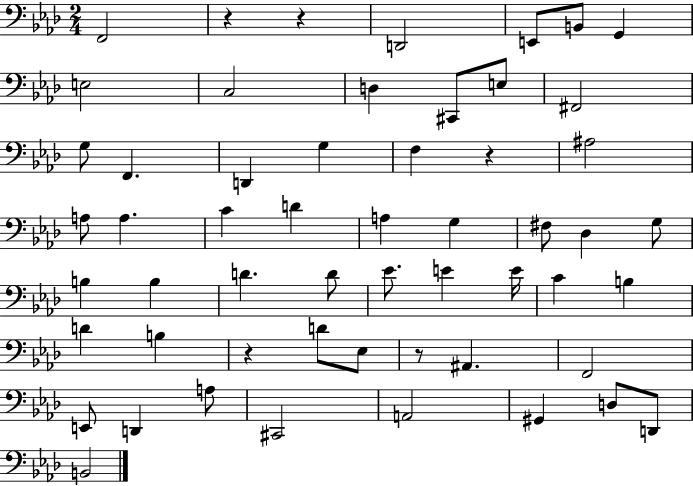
F2/h R/q R/q D2/h E2/e B2/e G2/q E3/h C3/h D3/q C#2/e E3/e F#2/h G3/e F2/q. D2/q G3/q F3/q R/q A#3/h A3/e A3/q. C4/q D4/q A3/q G3/q F#3/e Db3/q G3/e B3/q B3/q D4/q. D4/e Eb4/e. E4/q E4/s C4/q B3/q D4/q B3/q R/q D4/e Eb3/e R/e A#2/q. F2/h E2/e D2/q A3/e C#2/h A2/h G#2/q D3/e D2/e B2/h